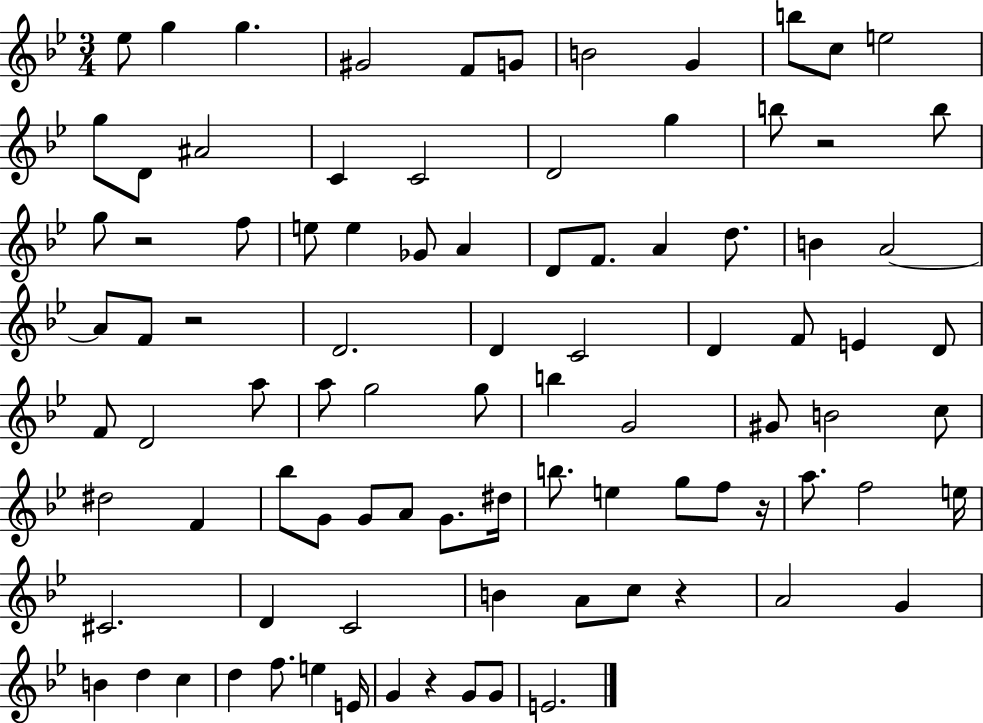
X:1
T:
M:3/4
L:1/8
K:Bb
e g2 g3 | ^G4 F =G | =B4 G2 | =b c =e4 |
g D ^A4 | C2 C4 | D4 g2 | =b z4 =b |
g z4 f | =e =e2 _G A2 | D F3/2 A2 d3/2 | =B2 A4- |
A F z4 | D6 | D2 C4 | D2 F =E2 D |
F D4 a | a g4 g | =b2 G4 | ^G =B4 c |
^d4 F2 | b G G A G3/2 ^d/2 | =b3/2 =e2 g f z/2 | a3/2 f4 =e/2 |
^C6 | D2 C4 | =B2 A c z2 | A4 G2 |
=B2 d2 c2 | d2 f3/2 =e2 =E/2 | G2 z2 G G | =E6 |]